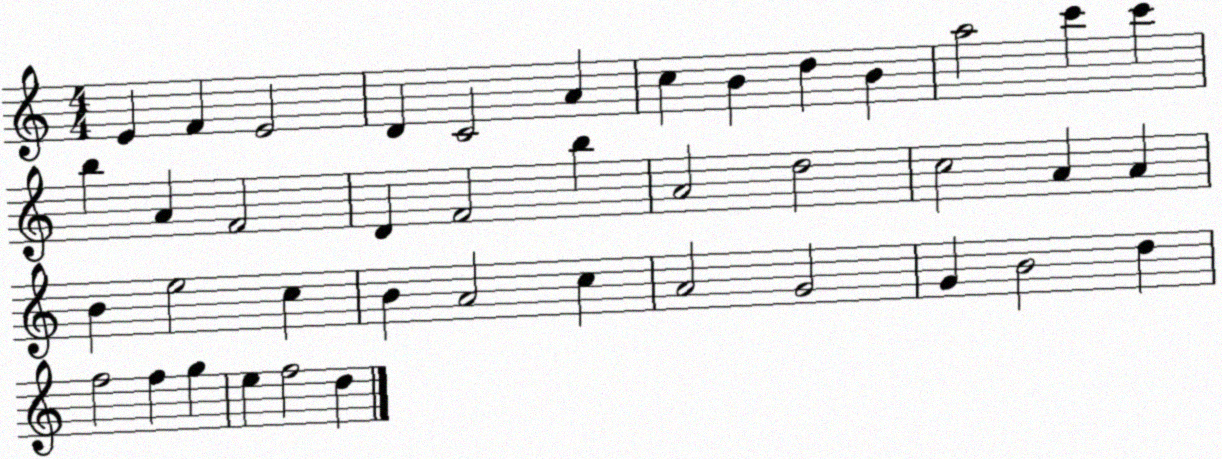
X:1
T:
M:4/4
L:1/8
K:C
E2 F2 E4 | D2 C4 A2 | c2 B2 d2 B2 | a4 c'2 c'2 |
b2 A2 F4 | D2 F4 b2 | A4 d4 | c4 A2 A2 |
B2 e4 c2 | B2 A4 c2 | A4 G4 | G2 B4 d2 |
f4 f2 g2 | e2 f4 d2 |]